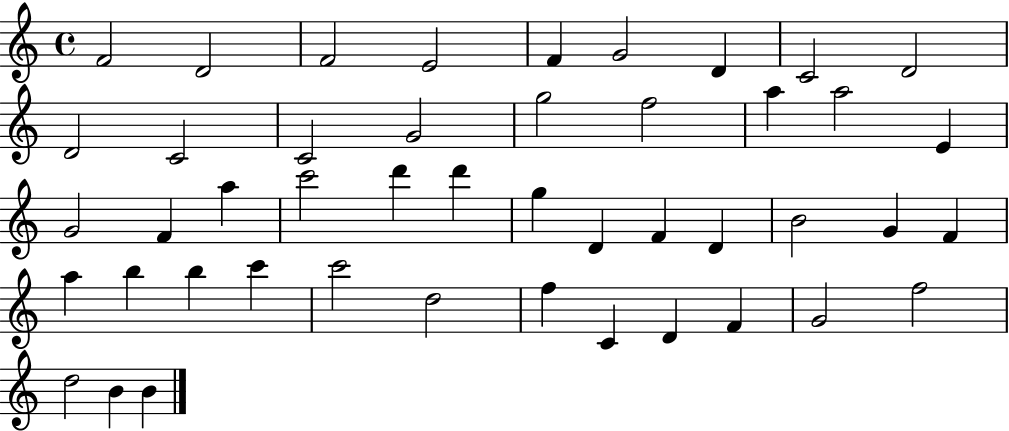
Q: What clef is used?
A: treble